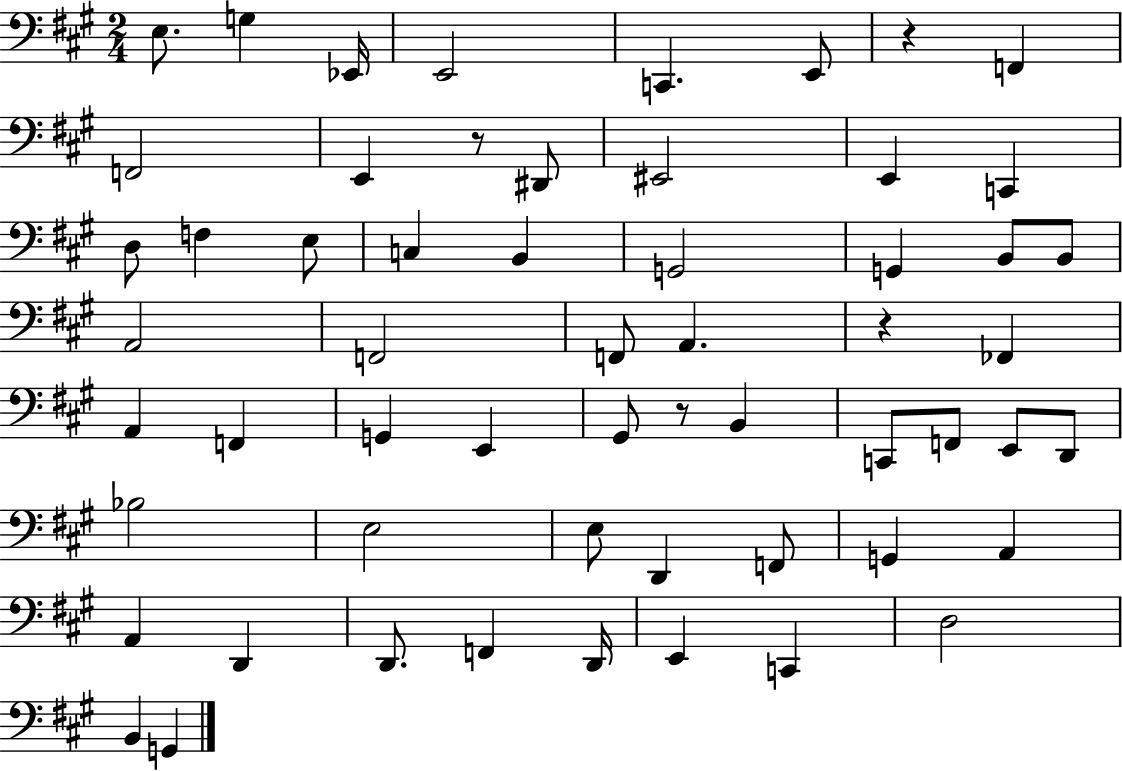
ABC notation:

X:1
T:
M:2/4
L:1/8
K:A clef=bass
E,3/2 =G,2 _E,,/2 | E,,4 | =C,,3 E,, | z2 =F,,2 |
=F,,4 | E,,2 z ^D,, | ^E,,4 | E,,2 =C,,2 |
D, =F,2 E, | =C,2 B,,2 | =G,,4 | =G,,2 B,, B,, |
A,,4 | =F,,4 | =F,, A,,3 | z2 _F,,2 |
A,,2 =F,,2 | =G,,2 E,,2 | G,, z B,,2 | =C,, =F,, E,, D,, |
_B,4 | E,4 | E, D,,2 =F,, | =G,,2 A,,2 |
A,,2 D,,2 | D,,3/2 =F,,2 D,,/2 | E,,2 =C,,2 | D,4 |
B,,2 =G,,2 |]